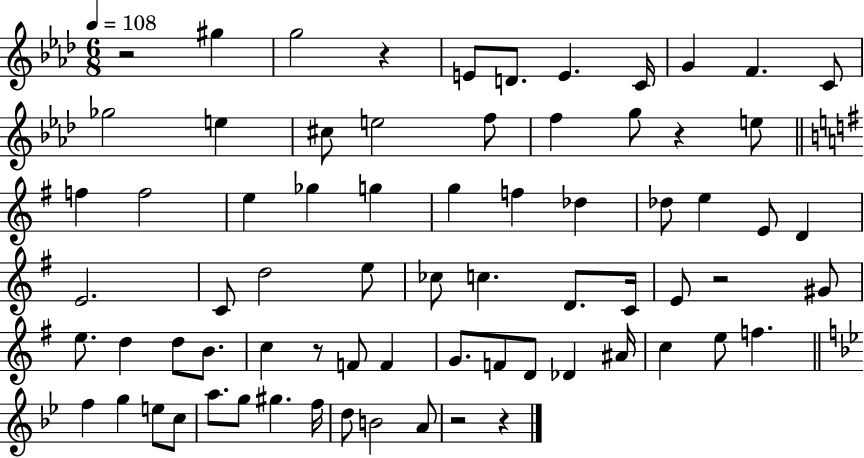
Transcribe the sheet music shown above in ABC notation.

X:1
T:
M:6/8
L:1/8
Q:1/4=108
K:Ab
z4 ^g2 | g4 z2 | =E =D3/2 =E3 C/2 | G2 F3 C |
_g4 =e2 | ^c =e4 f | f2 g z2 =e ||
K:Em
=f2 =f4 | e2 _g2 =g2 | g2 =f2 _d2 | _d e2 E =D2 |
E6 | C d4 e | _c =c3 D3/2 =C/2 | E z4 ^G |
e3/2 d2 d B3/2 | c2 z =F =F2 | G3/2 =F D _D2 ^A/2 | c2 e =f3 ||
K:Bb
f2 g2 =e c | a3/2 g ^g3 f/2 | d =B4 A | z4 z2 |]